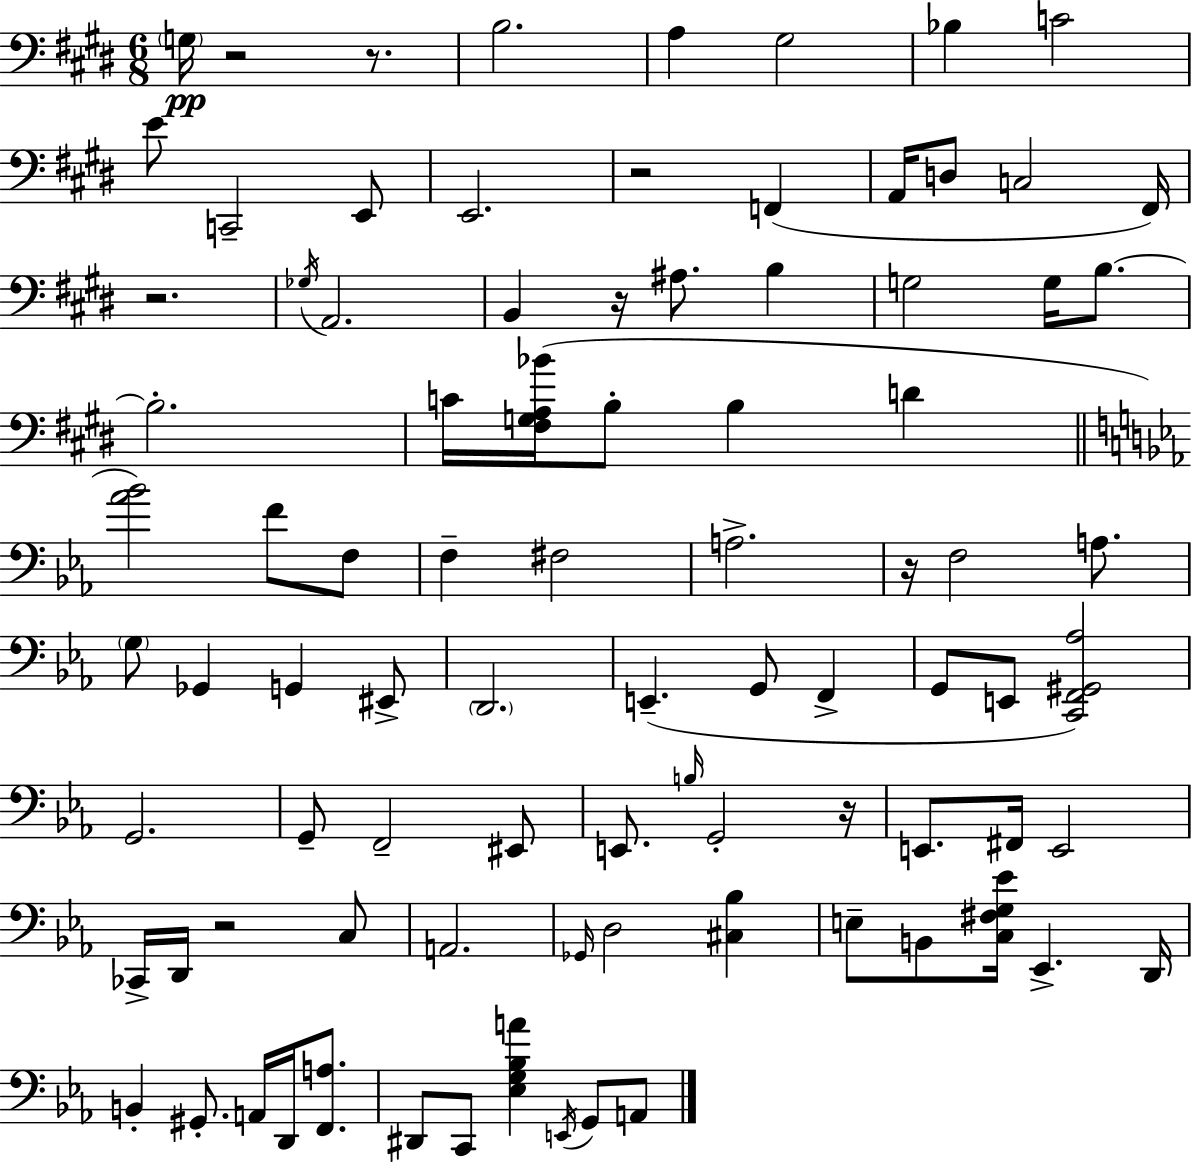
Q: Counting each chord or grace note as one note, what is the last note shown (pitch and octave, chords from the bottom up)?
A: A2